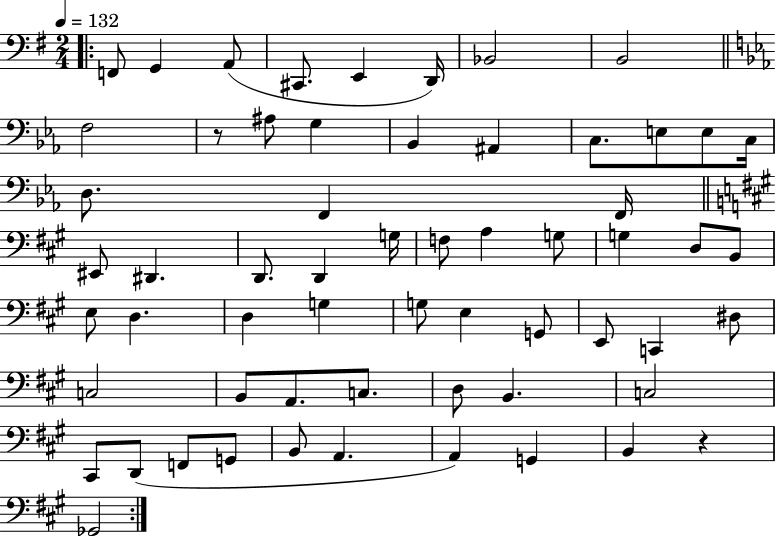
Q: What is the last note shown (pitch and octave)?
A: Gb2